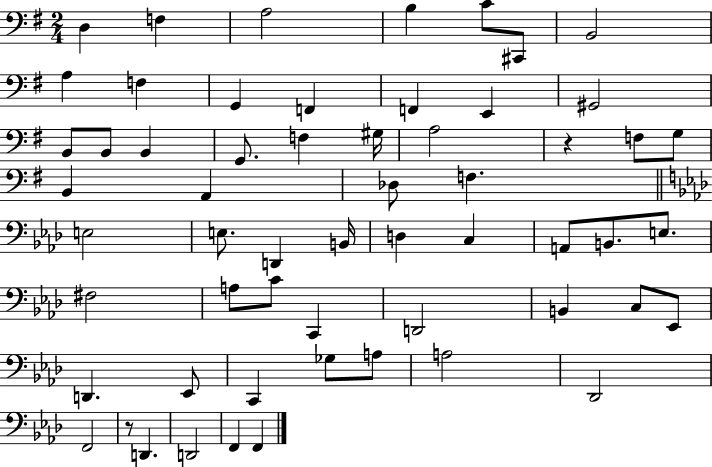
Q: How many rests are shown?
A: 2